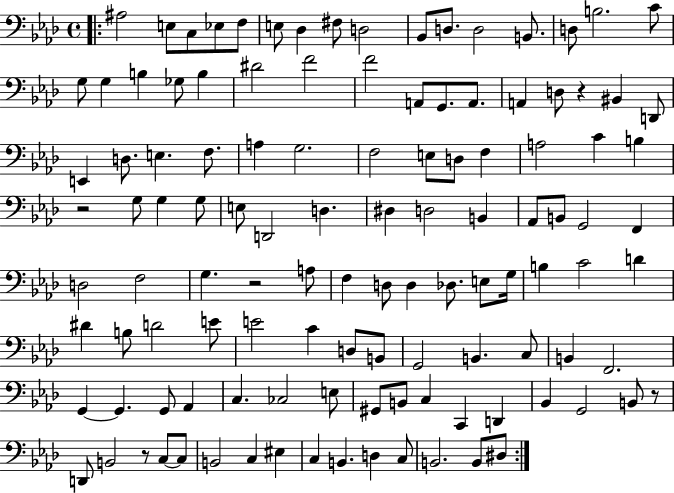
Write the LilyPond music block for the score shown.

{
  \clef bass
  \time 4/4
  \defaultTimeSignature
  \key aes \major
  \repeat volta 2 { \bar ".|:" ais2 e8 c8 ees8 f8 | e8 des4 fis8 d2 | bes,8 d8. d2 b,8. | d8 b2. c'8 | \break g8 g4 b4 ges8 b4 | dis'2 f'2 | f'2 a,8 g,8. a,8. | a,4 d8 r4 bis,4 d,8 | \break e,4 d8. e4. f8. | a4 g2. | f2 e8 d8 f4 | a2 c'4 b4 | \break r2 g8 g4 g8 | e8 d,2 d4. | dis4 d2 b,4 | aes,8 b,8 g,2 f,4 | \break d2 f2 | g4. r2 a8 | f4 d8 d4 des8. e8 g16 | b4 c'2 d'4 | \break dis'4 b8 d'2 e'8 | e'2 c'4 d8 b,8 | g,2 b,4. c8 | b,4 f,2. | \break g,4~ g,4. g,8 aes,4 | c4. ces2 e8 | gis,8 b,8 c4 c,4 d,4 | bes,4 g,2 b,8 r8 | \break d,8 b,2 r8 c8~ c8 | b,2 c4 eis4 | c4 b,4. d4 c8 | b,2. b,8 dis8 | \break }
}